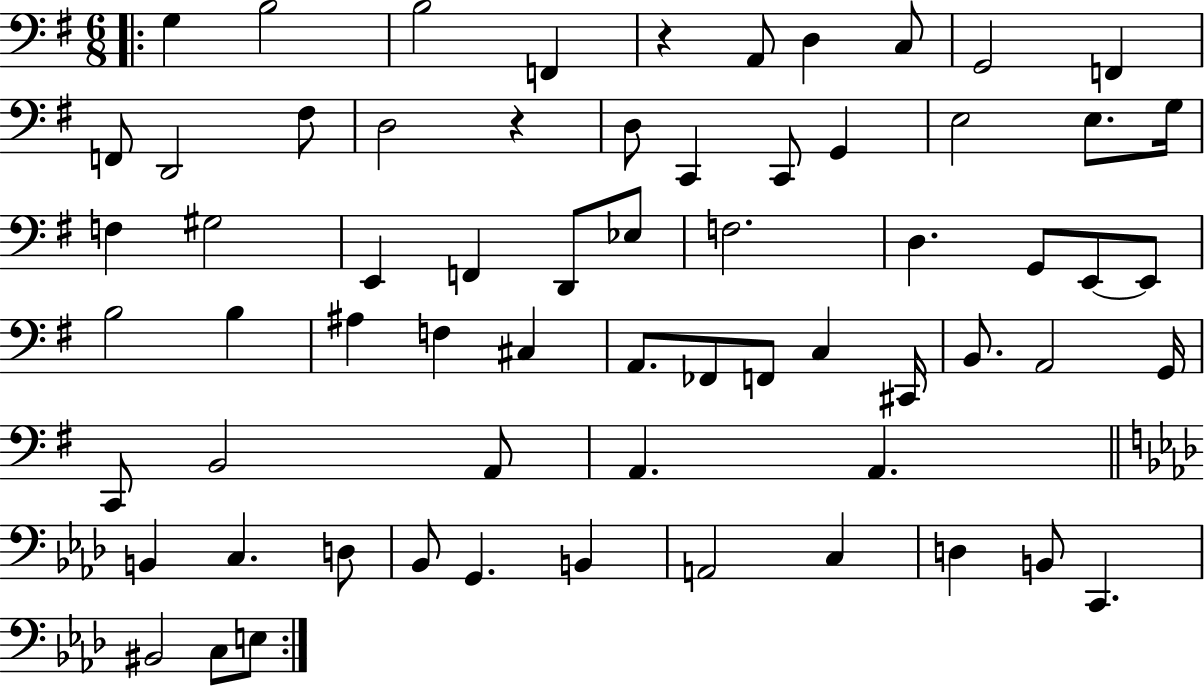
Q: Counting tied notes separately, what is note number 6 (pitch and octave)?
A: D3